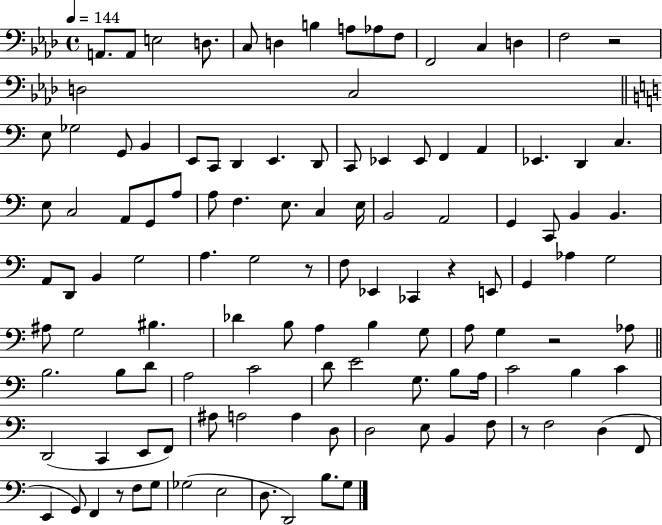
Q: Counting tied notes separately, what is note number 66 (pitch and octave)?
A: Db4